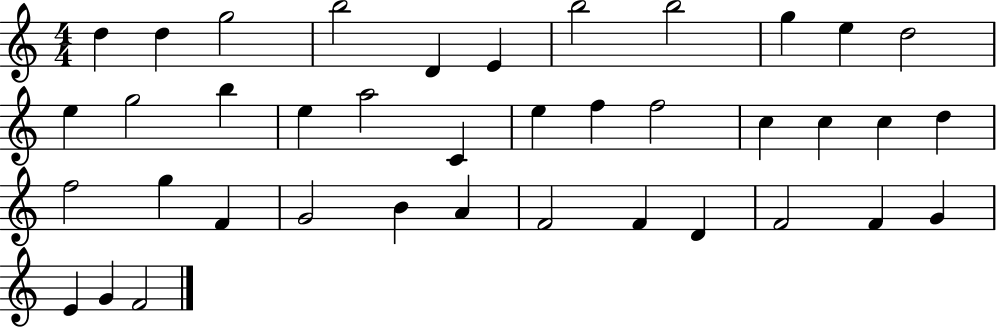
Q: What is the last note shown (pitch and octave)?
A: F4